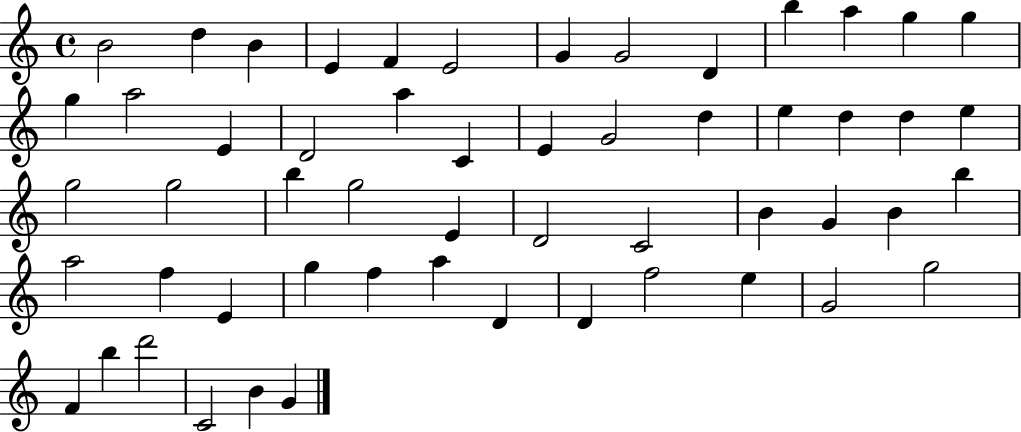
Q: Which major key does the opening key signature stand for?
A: C major